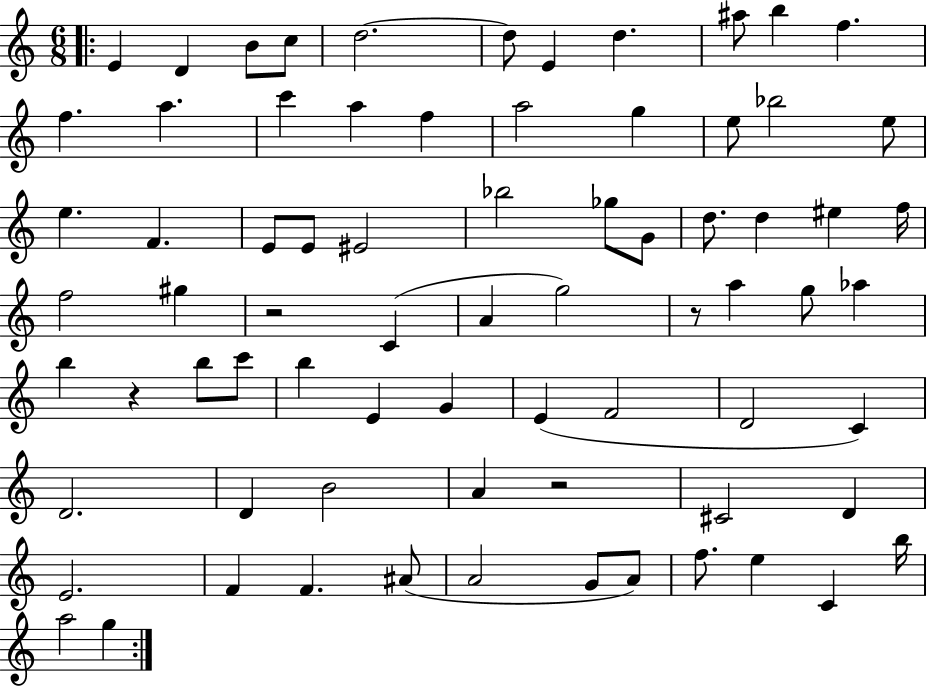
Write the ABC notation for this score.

X:1
T:
M:6/8
L:1/8
K:C
|: E2 D2 B c | d6- | d E2 d3 | ^a b2 f3 |
f3 a3 | c'2 a2 f2 | a4 g2 | e _b4 e |
e3 F3 | E E ^E4 | _b4 _g =G | d3/2 d2 ^e2 f/2 |
f4 ^g2 | z4 (C2 | A2 g4) | z a2 g _a2 |
b2 z2 b c' | b2 E2 G2 | (E2 F4 | D4 C2) |
D6 | D2 B4 | A2 z4 | ^C4 D2 |
E6 | F2 F3 (^A | A4 G A) | f3/2 e2 C2 b/2 |
a4 g2 :|